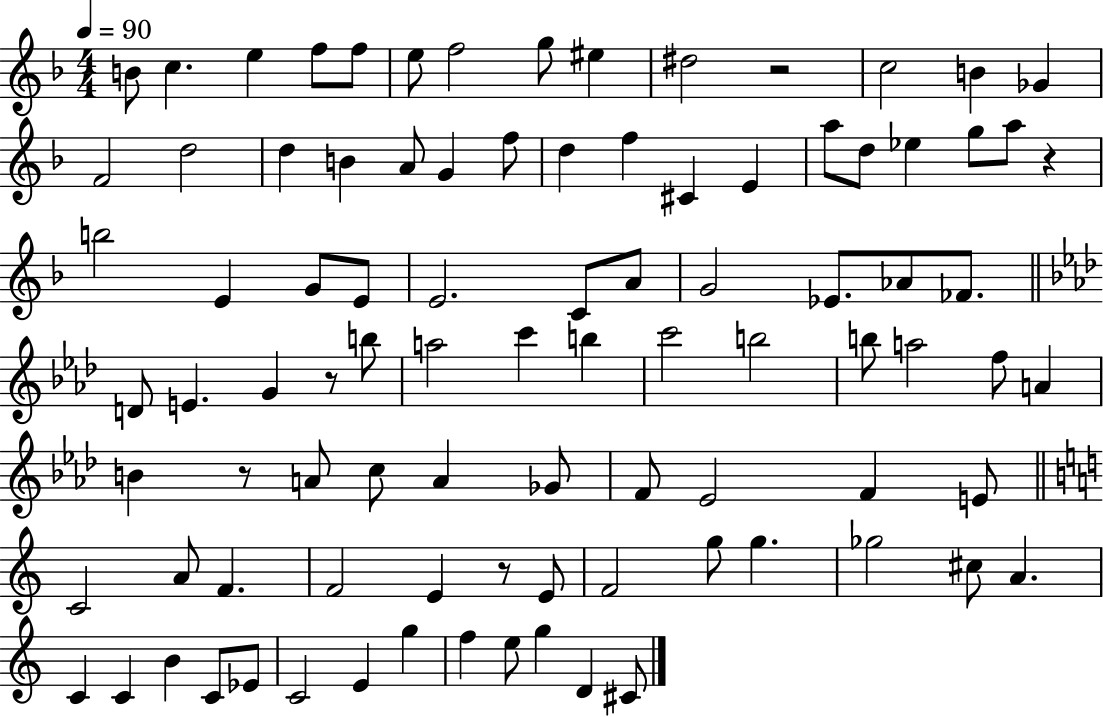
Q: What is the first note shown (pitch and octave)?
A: B4